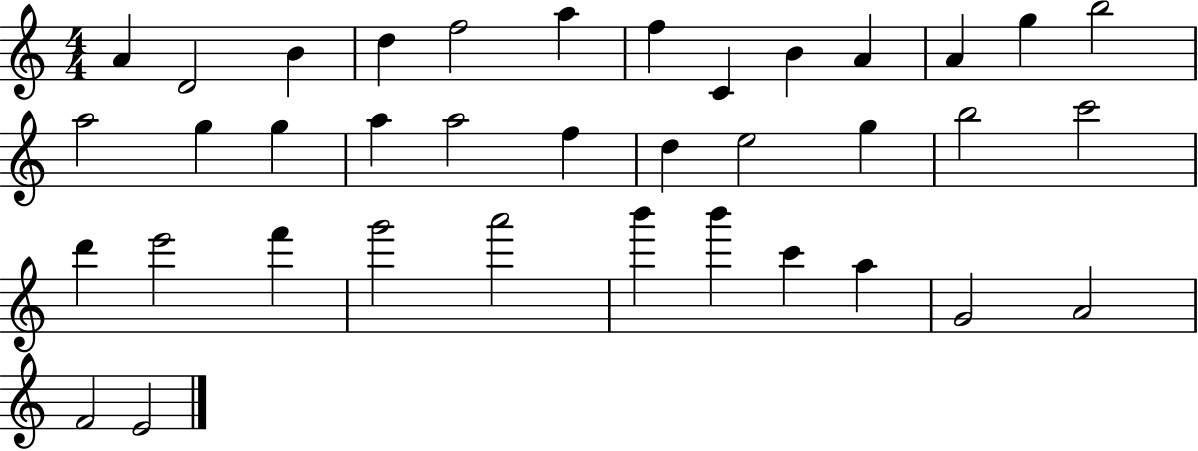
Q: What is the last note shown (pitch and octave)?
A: E4